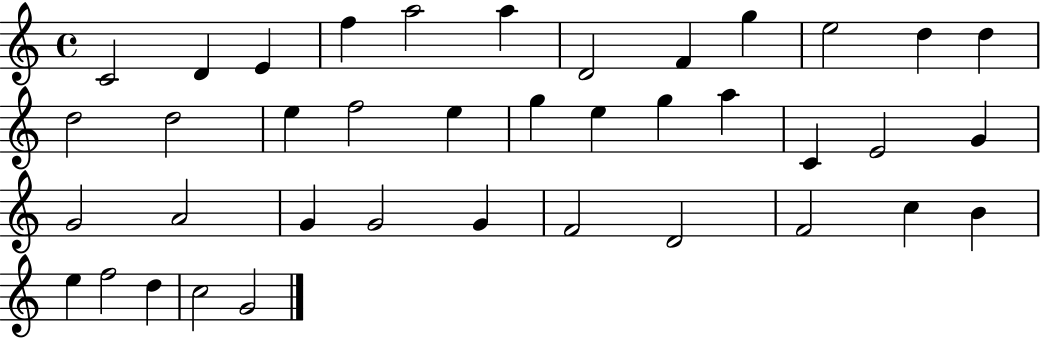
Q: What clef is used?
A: treble